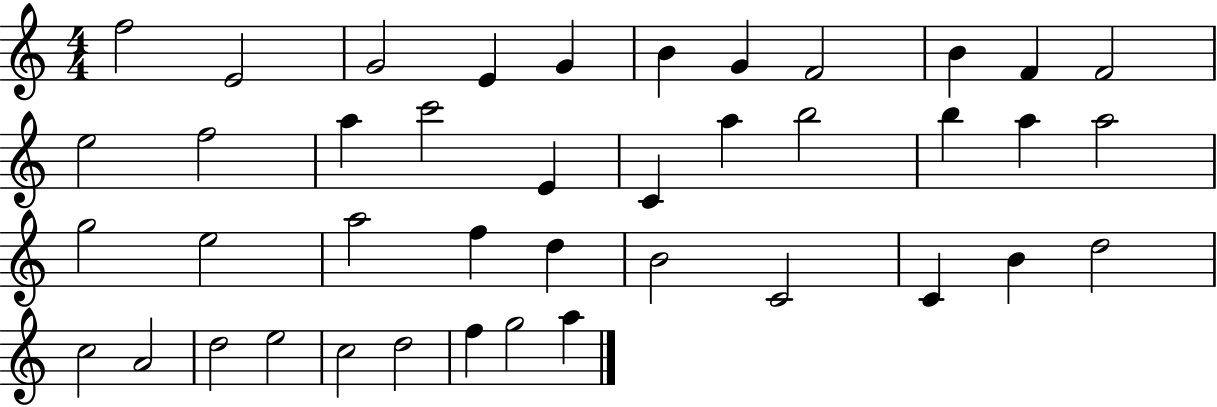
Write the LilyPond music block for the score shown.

{
  \clef treble
  \numericTimeSignature
  \time 4/4
  \key c \major
  f''2 e'2 | g'2 e'4 g'4 | b'4 g'4 f'2 | b'4 f'4 f'2 | \break e''2 f''2 | a''4 c'''2 e'4 | c'4 a''4 b''2 | b''4 a''4 a''2 | \break g''2 e''2 | a''2 f''4 d''4 | b'2 c'2 | c'4 b'4 d''2 | \break c''2 a'2 | d''2 e''2 | c''2 d''2 | f''4 g''2 a''4 | \break \bar "|."
}